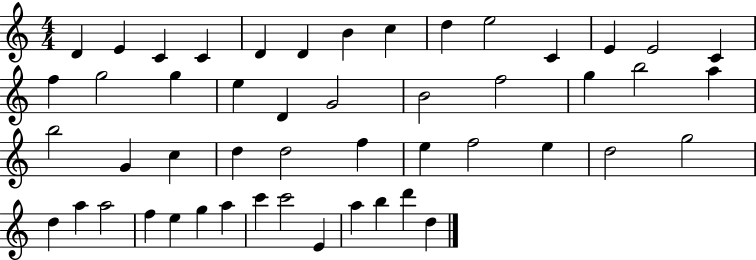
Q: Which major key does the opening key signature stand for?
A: C major